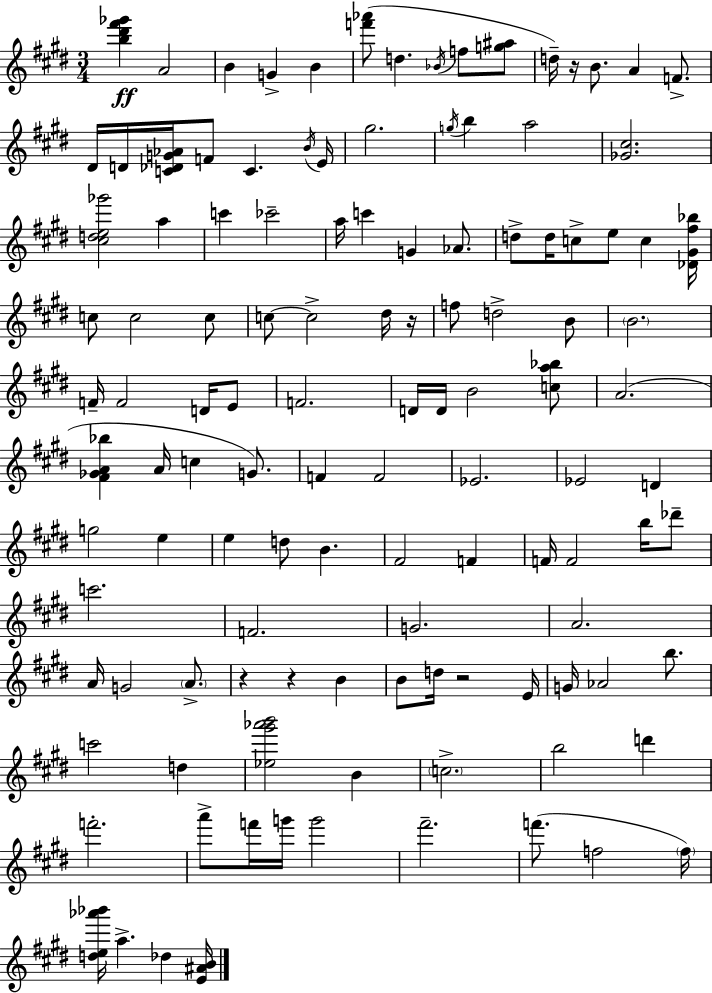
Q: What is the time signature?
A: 3/4